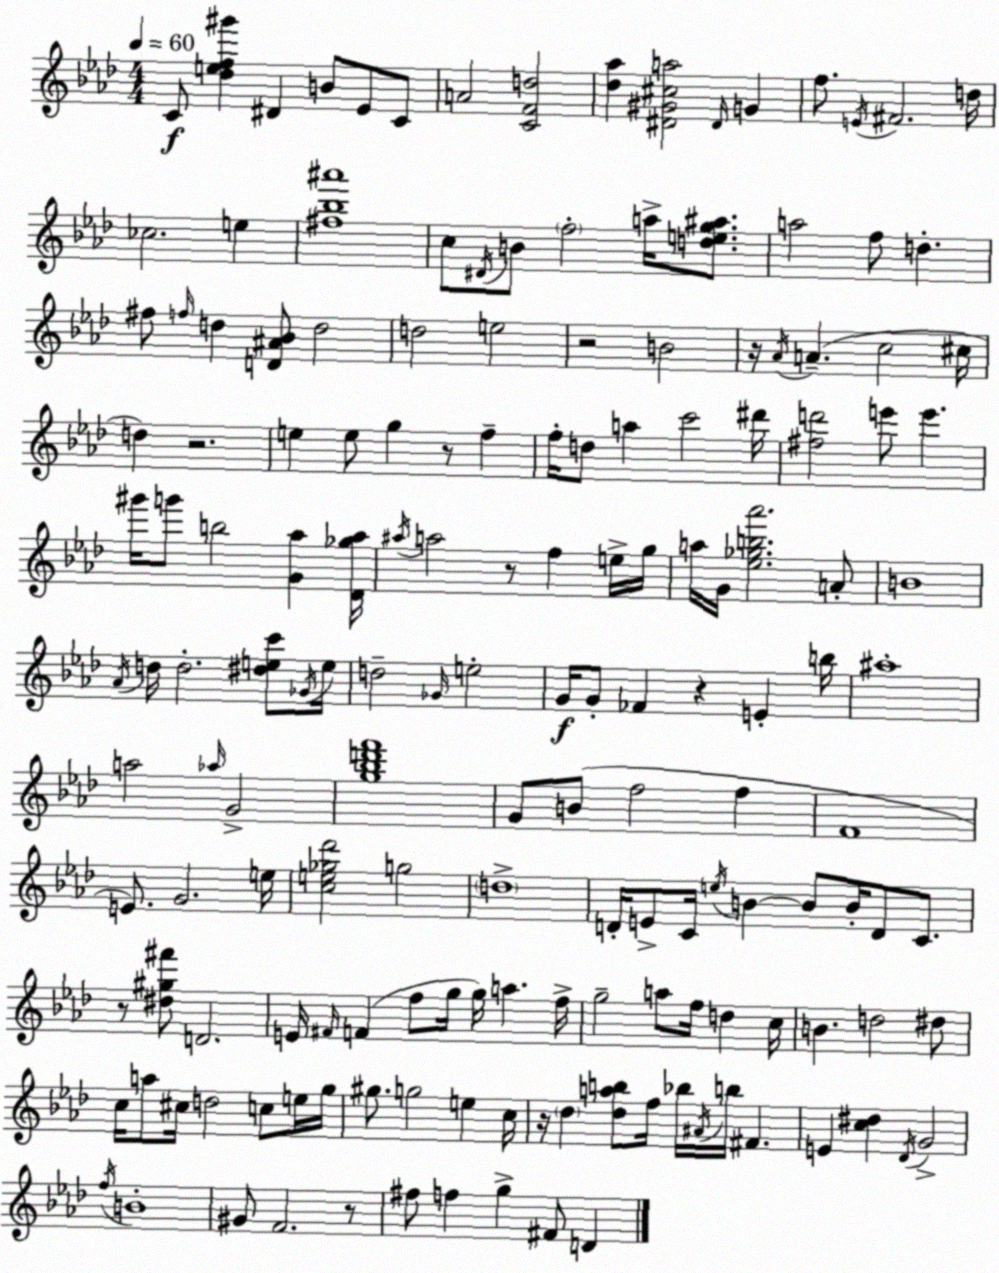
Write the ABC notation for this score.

X:1
T:
M:4/4
L:1/8
Q:1/4=60
K:Fm
!f!C [d=ef^g']2 ^D2 =B _E C | =A4 [CF=d]4 | [da]2 [^D^G^c=a]4 {^D/2} =G2 | f3/2 {/=E/2} ^F6 =d/2 |
_c6 =e2 | [^fb^a']8 | c {/^D/2} =B .f4 !accent!=a/2 [=d=eg^a]3/2 | =a4 f .=d3 |
^f {=f/2} =d2 [=D^AB] =d4 | =d4 =e4 | z4 =B4 | z/2 {/A/2} (!tenuto!=A3 c4 ^c/2 |
=d2) z6 | =e2 =e g2 z !tenuto!f2 | .f/2 =d =a2 c'4 ^d'/2 | [^f=d']4 =e' =e'3 |
^g'/2 =g' =b4 [=Ga]2 [D_ga]/2 | {/^a/2} =a4 z f2 !accent!=e/2 g/2 | =a/2 G/2 [e_g=b_a']6 .=A | =B8 |
{/A/2} =d/2 .=d6 [^d=ec'] {/_G/2} =e/2 | !tenuto!=d4 {_G/2} .=e4 | !f!G/2 .G _F2 z2 .=E2 =b/2 | .^a8 |
=a4 {_a/2} !accent!G4 | [gb=d'f']8 | G (=B f4 f2 | F8 |
=E3/2) G6 =e/2 | [c=e_gd']4 =g4 | !accent!=d8 | .=D/2 !accent!=E C/2 {/=e/2} =B2- =B .=B/2 =D C3/2 |
z [^d^g^f'] =D6 | =E/2 {^F/2} (=F2 =f g/2 g/2) =a3 !accent!=f/2 | !tenuto!g4 =a f/2 =d2 c/2 | =B3 =d4 ^d |
c/2 =a ^c/2 =d4 =c =e/2 g/2 | ^g3/2 =g4 =e2 c/2 | z/2 d2 [d=a=b] f/2 _b/2 {/^A/2} =b/2 ^F3 | =E2 [c^d]2 {/_D/2} !accent!G4 |
{/f/2} .=B8 | ^G F6 z | ^f =f2 !accent!g2 ^F =D2 |]